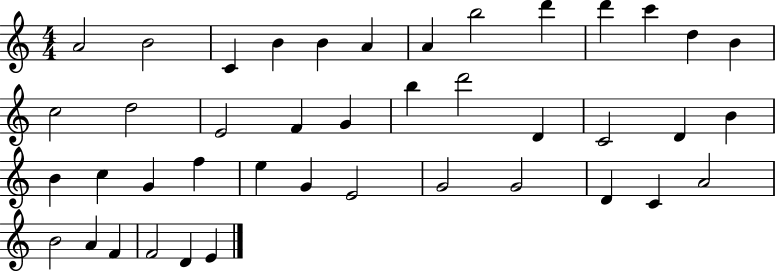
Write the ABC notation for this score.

X:1
T:
M:4/4
L:1/8
K:C
A4 B4 | C2 B2 B2 A2 | A2 b4 d'2 | d'2 c'2 d2 B2 |
c4 d4 | E4 F2 G2 | b2 d'4 D2 | C4 D2 B2 |
B2 c2 G2 f2 | e2 G2 E4 | G4 G4 | D2 C2 A4 |
B4 A2 F2 | F4 D2 E2 |]